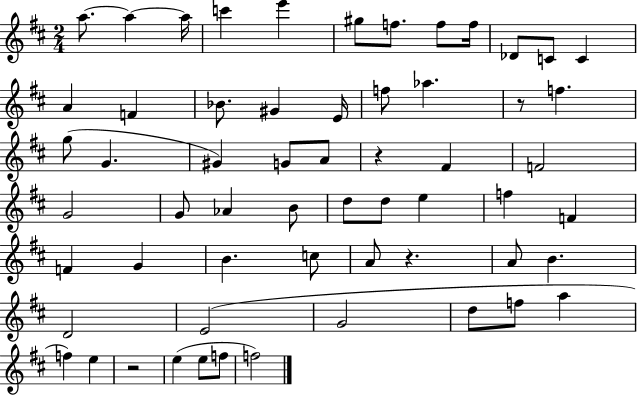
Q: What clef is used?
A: treble